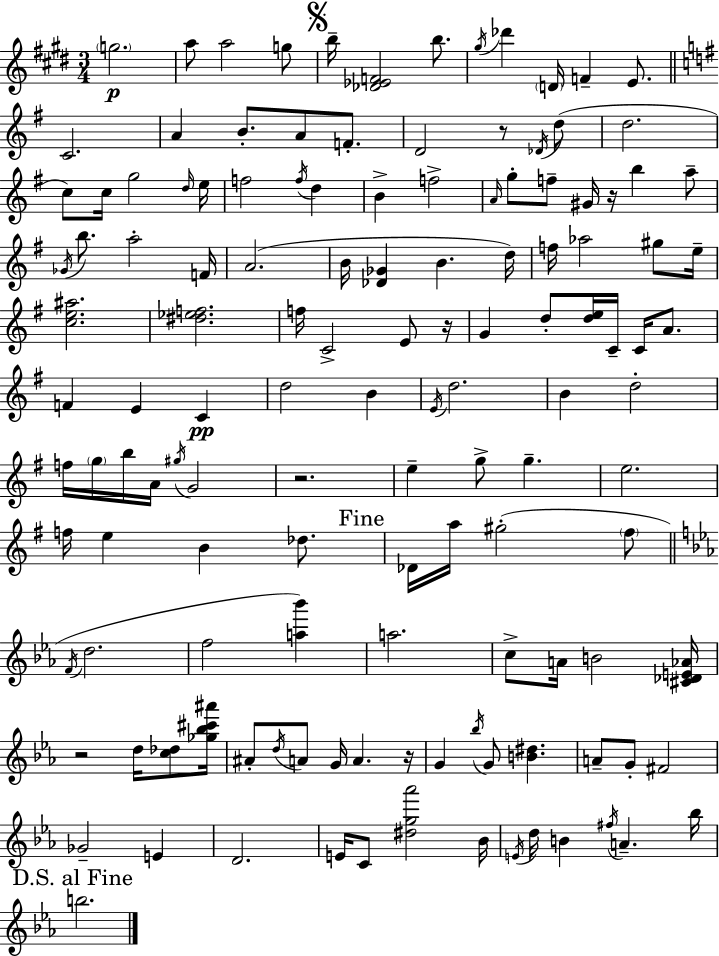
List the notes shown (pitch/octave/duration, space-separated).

G5/h. A5/e A5/h G5/e B5/s [Db4,Eb4,F4]/h B5/e. {G#5/s} Db6/q D4/s F4/q E4/e. C4/h. A4/q B4/e. A4/e F4/e. D4/h R/e {Db4/s} D5/e D5/h. C5/e C5/s G5/h {D5/s} E5/s F5/h {F5/s} D5/q B4/q F5/h {A4/s} G5/e F5/e G#4/s R/s B5/q A5/e {Gb4/s} B5/e. A5/h F4/s A4/h. B4/s [Db4,Gb4]/q B4/q. D5/s F5/s Ab5/h G#5/e E5/s [C5,E5,A#5]/h. [D#5,Eb5,F5]/h. F5/s C4/h E4/e R/s G4/q D5/e [D5,E5]/s C4/s C4/s A4/e. F4/q E4/q C4/q D5/h B4/q {E4/s} D5/h. B4/q D5/h F5/s G5/s B5/s A4/s {G#5/s} G4/h R/h. E5/q G5/e G5/q. E5/h. F5/s E5/q B4/q Db5/e. Db4/s A5/s G#5/h F#5/e {F4/s} D5/h. F5/h [A5,Bb6]/q A5/h. C5/e A4/s B4/h [C#4,Db4,E4,Ab4]/s R/h D5/s [C5,Db5]/e [Gb5,Bb5,C#6,A#6]/s A#4/e {D5/s} A4/e G4/s A4/q. R/s G4/q {Bb5/s} G4/e [B4,D#5]/q. A4/e G4/e F#4/h Gb4/h E4/q D4/h. E4/s C4/e [D#5,G5,Ab6]/h Bb4/s {E4/s} D5/s B4/q {F#5/s} A4/q. Bb5/s B5/h.